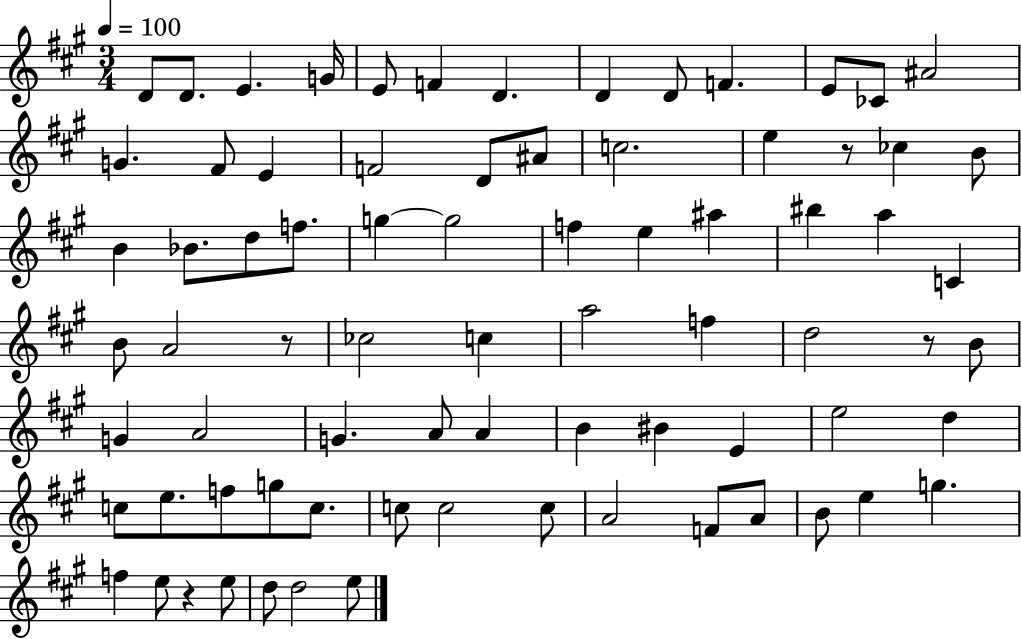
{
  \clef treble
  \numericTimeSignature
  \time 3/4
  \key a \major
  \tempo 4 = 100
  d'8 d'8. e'4. g'16 | e'8 f'4 d'4. | d'4 d'8 f'4. | e'8 ces'8 ais'2 | \break g'4. fis'8 e'4 | f'2 d'8 ais'8 | c''2. | e''4 r8 ces''4 b'8 | \break b'4 bes'8. d''8 f''8. | g''4~ g''2 | f''4 e''4 ais''4 | bis''4 a''4 c'4 | \break b'8 a'2 r8 | ces''2 c''4 | a''2 f''4 | d''2 r8 b'8 | \break g'4 a'2 | g'4. a'8 a'4 | b'4 bis'4 e'4 | e''2 d''4 | \break c''8 e''8. f''8 g''8 c''8. | c''8 c''2 c''8 | a'2 f'8 a'8 | b'8 e''4 g''4. | \break f''4 e''8 r4 e''8 | d''8 d''2 e''8 | \bar "|."
}